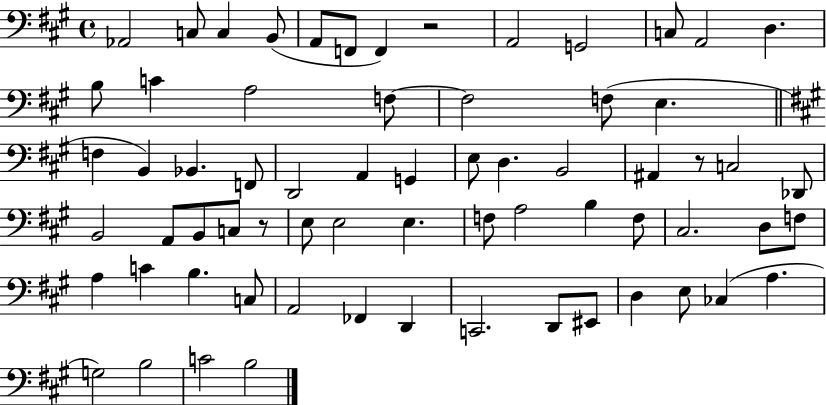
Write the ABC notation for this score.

X:1
T:
M:C
L:1/8
K:A clef=bass
_A,,4 =C, =C,2 (B,, | A,, =F,, =F,,2) z4 | A,,4 =G,,4 | =C, A,,4 D,3 |
B, =C2 A,4 =F,- | =F,4 (=F, E,3 ||
K:A clef=bass
=F,2 B,,2) _B,,3 =F,, | D,,4 A,,2 =G,,2 | E, D,3 B,,4 | ^A,,2 z =C,4 _D,, |
B,,4 A,, B,, =C, z | E, E,4 E,3 | =F, A,4 B,2 =F, | C,6 D, =F, |
A,2 =C2 B,3 =C, | A,,4 _F,,2 D,,2 | =C,,6 D,, ^E,, | D,2 E, (_C,2 A,3 |
=G,4) B,4 | =C4 B,4 |]